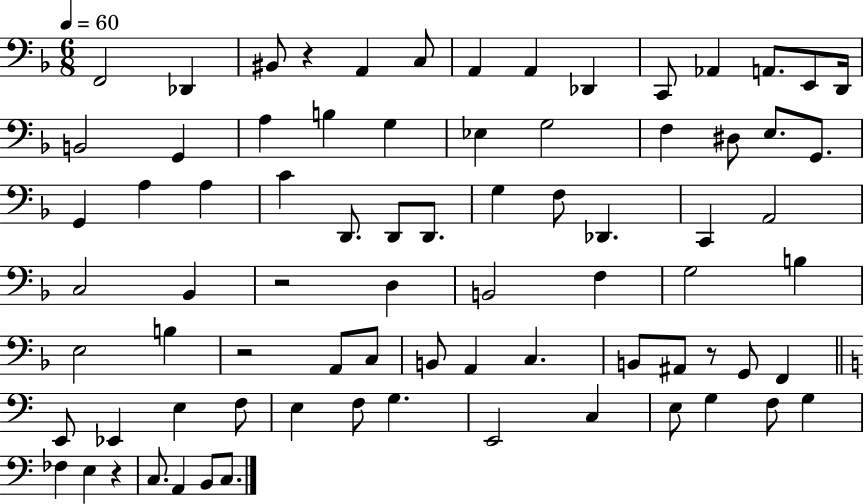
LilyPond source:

{
  \clef bass
  \numericTimeSignature
  \time 6/8
  \key f \major
  \tempo 4 = 60
  f,2 des,4 | bis,8 r4 a,4 c8 | a,4 a,4 des,4 | c,8 aes,4 a,8. e,8 d,16 | \break b,2 g,4 | a4 b4 g4 | ees4 g2 | f4 dis8 e8. g,8. | \break g,4 a4 a4 | c'4 d,8. d,8 d,8. | g4 f8 des,4. | c,4 a,2 | \break c2 bes,4 | r2 d4 | b,2 f4 | g2 b4 | \break e2 b4 | r2 a,8 c8 | b,8 a,4 c4. | b,8 ais,8 r8 g,8 f,4 | \break \bar "||" \break \key a \minor e,8 ees,4 e4 f8 | e4 f8 g4. | e,2 c4 | e8 g4 f8 g4 | \break fes4 e4 r4 | c8. a,4 b,8 c8. | \bar "|."
}